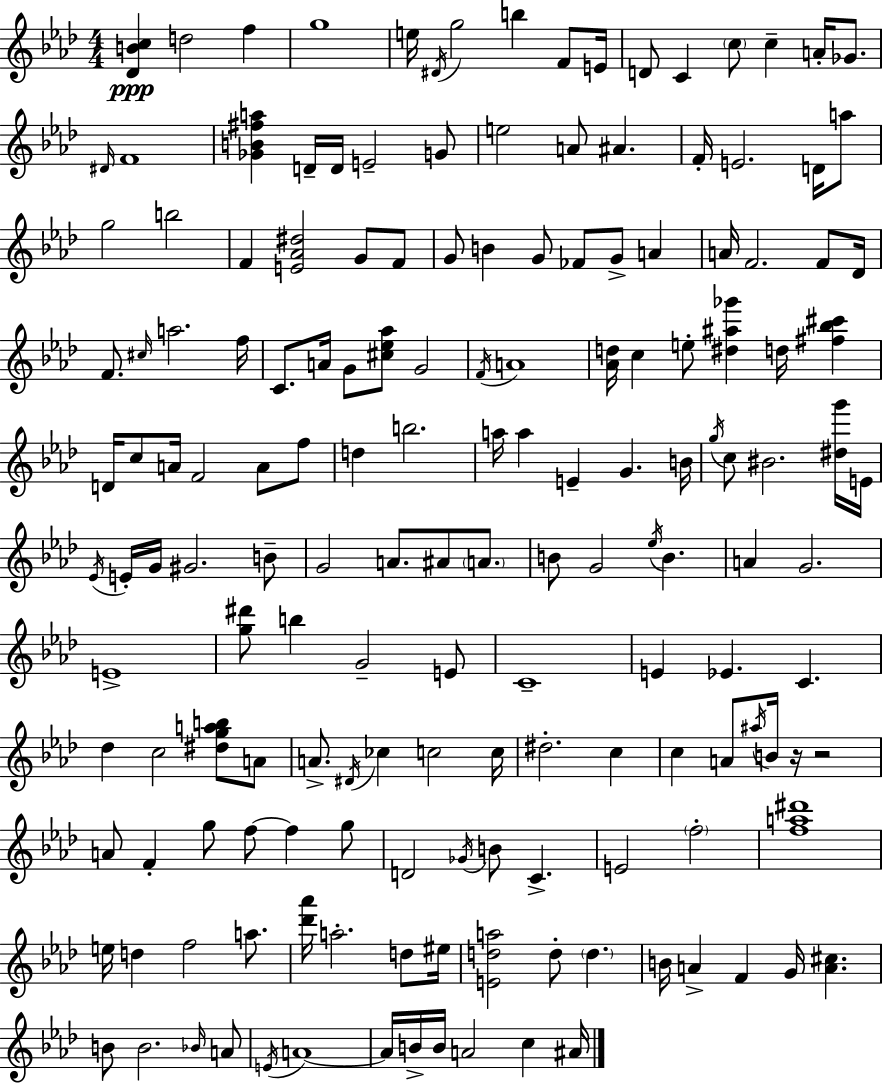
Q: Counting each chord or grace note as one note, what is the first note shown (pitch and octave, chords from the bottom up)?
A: [Db4,B4,C5]